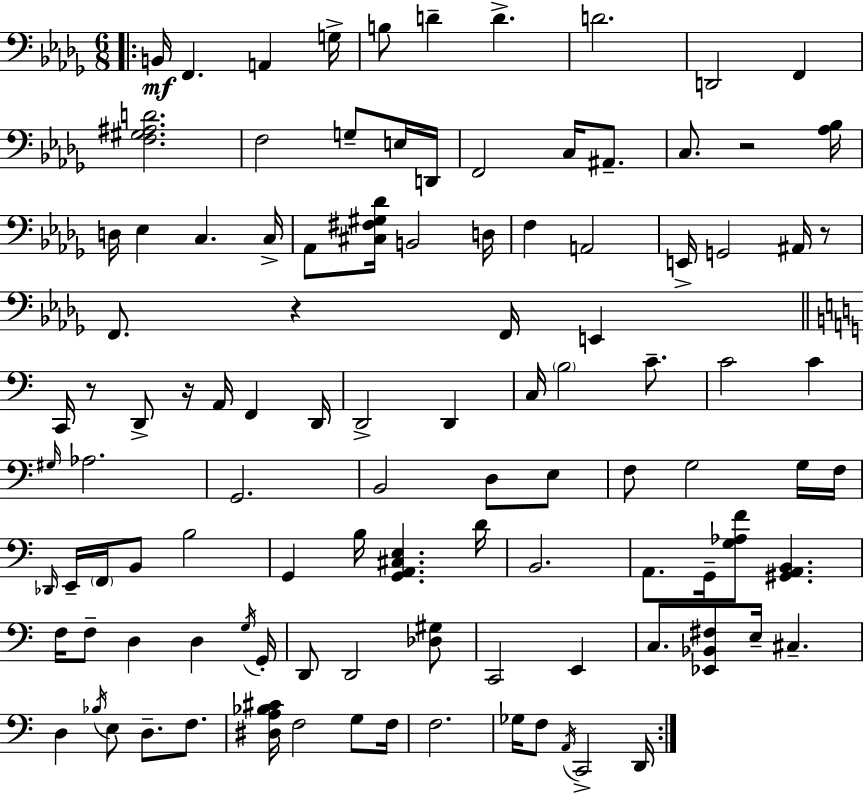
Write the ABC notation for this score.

X:1
T:
M:6/8
L:1/8
K:Bbm clef=bass
|: !mf!=B,,/2 F,,3 =A,,2 !accent!=G,/2 | =B, !tenuto!=D2 !accent!=D3 | =D6 | =D,,4 F,,2 |
[F,^G,^A,=D]6 | F,4 !tenuto!=G, =E,/2 =D,,/2 | F,,4 C,/2 !tenuto!^A,,3/2 | C,3/2 z4 [A,B,]/2 |
=D,/2 E,2 C,3 !accent!C,/2 | A,, [^C,^F,^G,D]/2 =B,,4 =D,/2 | F,2 =A,,4 | !accent!=E,,/2 =G,,4 ^A,,/2 z |
F,,3/2 z2 F,,/2 =E,,2 ||
K:Am clef=bass
C,,/2 z !accent!D,, z/2 A,,/2 F,,2 D,,/2 | !accent!D,,4 D,,2 | C,/2 B,4 !tenuto!C3/2 | C4 C2 |
{^G,/2} _A,6 | G,,6 | B,,4 D, E, | F, G,4 G,/2 F,/2 |
{_D,,/2} !tenuto!E,,/2 F,,/2 B,, B,4 | G,,2 B,/2 [G,,A,,^C,E,]3 D/2 | B,,6 | A,,3/2 !tenuto!G,,/2 [G,_A,F] [^G,,=A,,B,,]3 |
F,/2 !tenuto!F, D,2 D,2 {/G,/2} .G,,/2 | D,, D,,4 [_D,^G,] | C,,4 E,,2 | C,3/2 [_E,,_B,,^F,] !tenuto!=E,/2 !tenuto!^C,3 |
D,2 {/_B,/2} E, !tenuto!D,3/2 F,3/2 | [^D,A,_B,^C]/2 F,4 G, F,/2 | F,6 | _G,/2 F, {/A,,/2} !accent!C,,4 D,,/2 :|